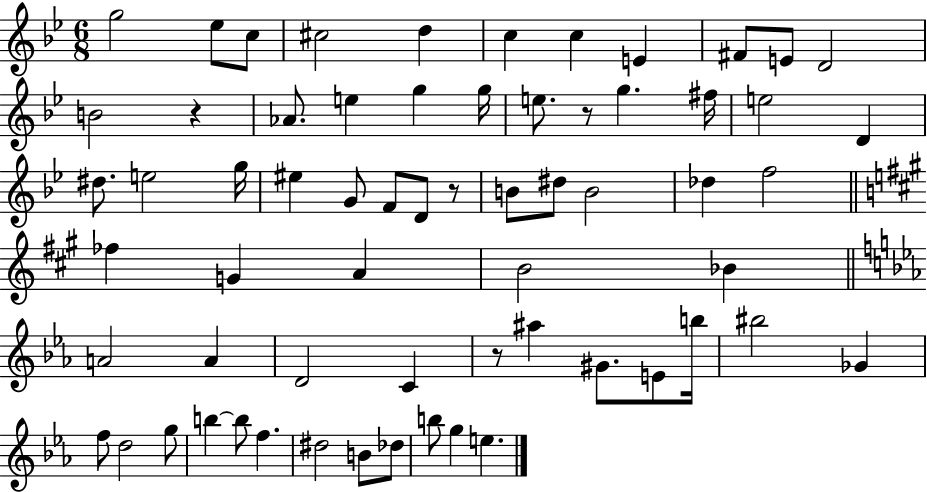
G5/h Eb5/e C5/e C#5/h D5/q C5/q C5/q E4/q F#4/e E4/e D4/h B4/h R/q Ab4/e. E5/q G5/q G5/s E5/e. R/e G5/q. F#5/s E5/h D4/q D#5/e. E5/h G5/s E#5/q G4/e F4/e D4/e R/e B4/e D#5/e B4/h Db5/q F5/h Fb5/q G4/q A4/q B4/h Bb4/q A4/h A4/q D4/h C4/q R/e A#5/q G#4/e. E4/e B5/s B#5/h Gb4/q F5/e D5/h G5/e B5/q B5/e F5/q. D#5/h B4/e Db5/e B5/e G5/q E5/q.